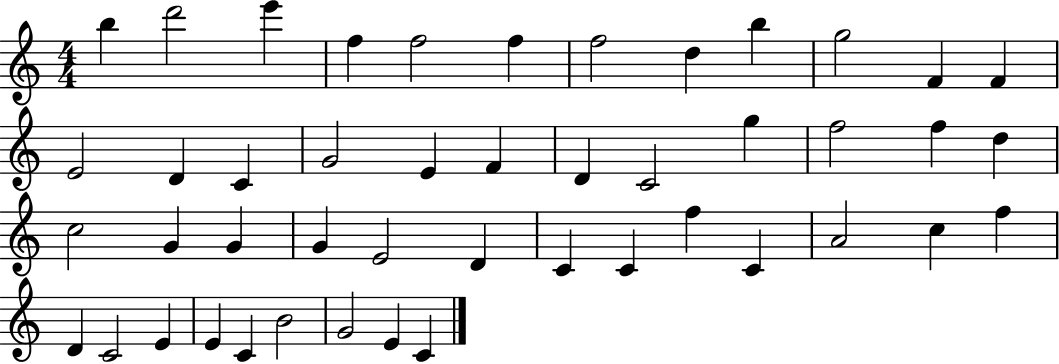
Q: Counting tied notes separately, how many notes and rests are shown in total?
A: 46